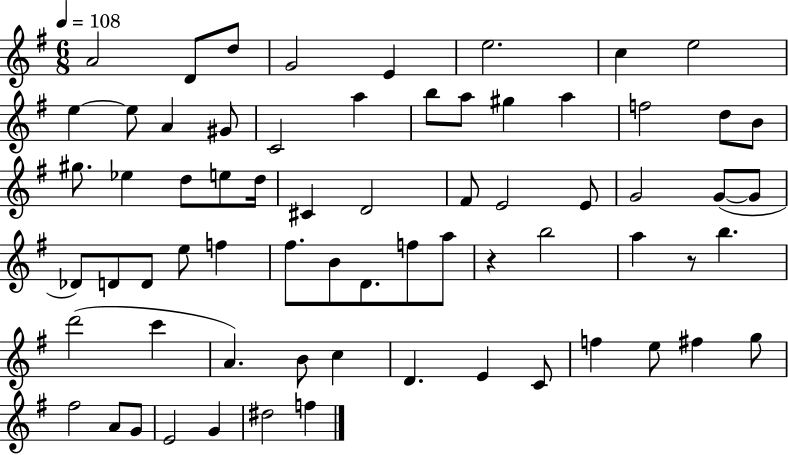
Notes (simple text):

A4/h D4/e D5/e G4/h E4/q E5/h. C5/q E5/h E5/q E5/e A4/q G#4/e C4/h A5/q B5/e A5/e G#5/q A5/q F5/h D5/e B4/e G#5/e. Eb5/q D5/e E5/e D5/s C#4/q D4/h F#4/e E4/h E4/e G4/h G4/e G4/e Db4/e D4/e D4/e E5/e F5/q F#5/e. B4/e D4/e. F5/e A5/e R/q B5/h A5/q R/e B5/q. D6/h C6/q A4/q. B4/e C5/q D4/q. E4/q C4/e F5/q E5/e F#5/q G5/e F#5/h A4/e G4/e E4/h G4/q D#5/h F5/q